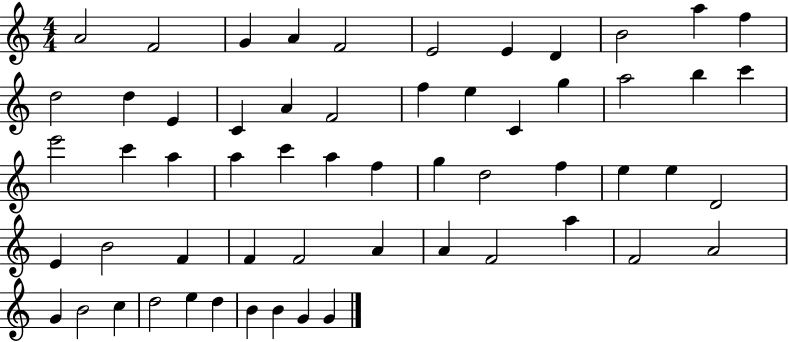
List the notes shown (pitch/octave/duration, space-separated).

A4/h F4/h G4/q A4/q F4/h E4/h E4/q D4/q B4/h A5/q F5/q D5/h D5/q E4/q C4/q A4/q F4/h F5/q E5/q C4/q G5/q A5/h B5/q C6/q E6/h C6/q A5/q A5/q C6/q A5/q F5/q G5/q D5/h F5/q E5/q E5/q D4/h E4/q B4/h F4/q F4/q F4/h A4/q A4/q F4/h A5/q F4/h A4/h G4/q B4/h C5/q D5/h E5/q D5/q B4/q B4/q G4/q G4/q